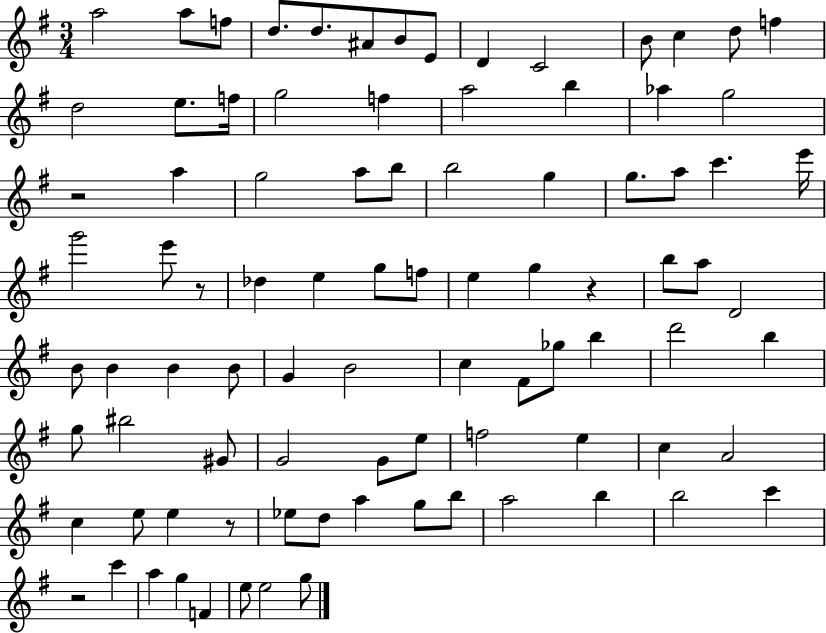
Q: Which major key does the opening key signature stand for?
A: G major